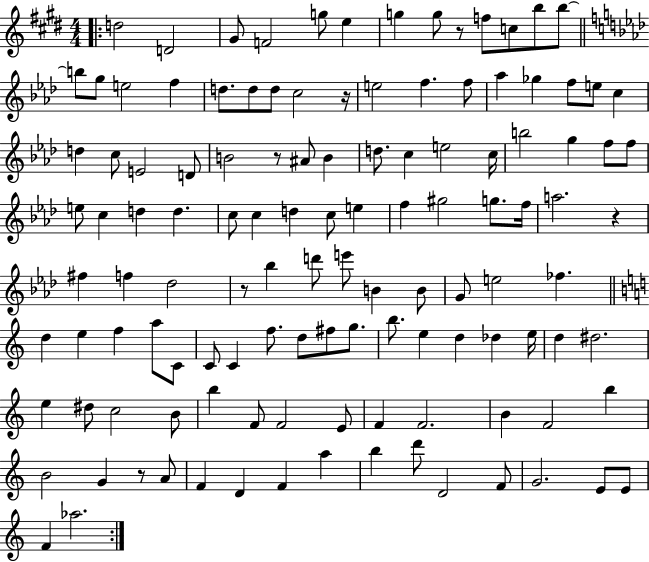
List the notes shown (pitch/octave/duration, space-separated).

D5/h D4/h G#4/e F4/h G5/e E5/q G5/q G5/e R/e F5/e C5/e B5/e B5/e B5/e G5/e E5/h F5/q D5/e. D5/e D5/e C5/h R/s E5/h F5/q. F5/e Ab5/q Gb5/q F5/e E5/e C5/q D5/q C5/e E4/h D4/e B4/h R/e A#4/e B4/q D5/e. C5/q E5/h C5/s B5/h G5/q F5/e F5/e E5/e C5/q D5/q D5/q. C5/e C5/q D5/q C5/e E5/q F5/q G#5/h G5/e. F5/s A5/h. R/q F#5/q F5/q Db5/h R/e Bb5/q D6/e E6/e B4/q B4/e G4/e E5/h Fb5/q. D5/q E5/q F5/q A5/e C4/e C4/e C4/q F5/e. D5/e F#5/e G5/e. B5/e. E5/q D5/q Db5/q E5/s D5/q D#5/h. E5/q D#5/e C5/h B4/e B5/q F4/e F4/h E4/e F4/q F4/h. B4/q F4/h B5/q B4/h G4/q R/e A4/e F4/q D4/q F4/q A5/q B5/q D6/e D4/h F4/e G4/h. E4/e E4/e F4/q Ab5/h.